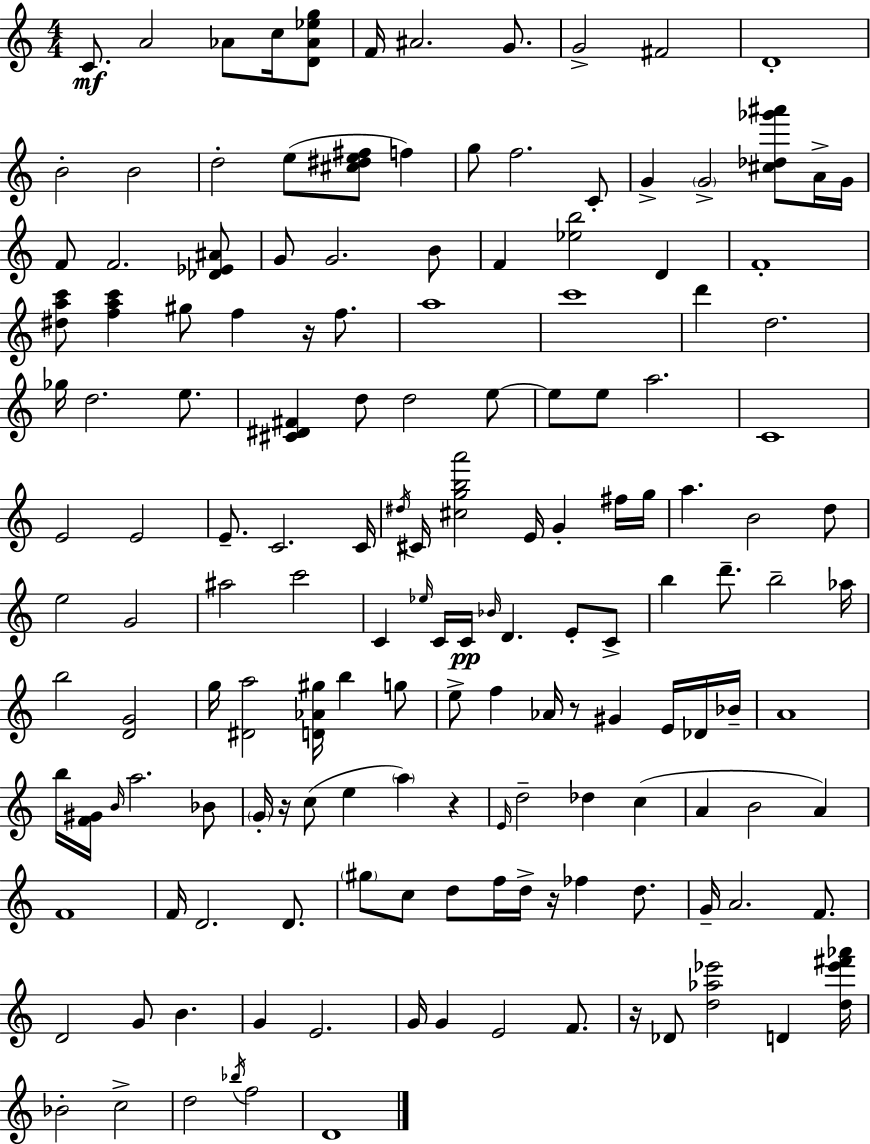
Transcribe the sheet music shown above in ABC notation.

X:1
T:
M:4/4
L:1/8
K:C
!mf!C3/2 A4 _A c/2 [D_A_eg] | F/2 ^A6 G3/2 | !accent!G4 ^F4 | .D8 |
.B4 B4 | .d4 (e [^c^de^f] =f2) | g f6 .C | !accent!G2 !accent!G4 [^c_d_g'^a'] !accent!=A/2 =G/2 |
F F6 [_D_E^A] | G G6 B | F2 [_eb]4 D2 | .F8 |
[^dac'] [fac']2 ^g f2 z/2 f3/2 | a8 | c'8 | d'2 d6 |
_g/2 d6 e3/2 | [^C^D^F]2 =d =d4 e- | e e a6 | C8 |
E4 E4 | !tenuto!E3/2 C6 C/2 | {/^d/2} ^C/2 [^cgba']4 E/2 .G2 ^f/2 g/2 | a3 B4 d |
e4 G4 | ^a4 c'4 | C2 {_e/2} C/2 !pp!C/2 {_B/2} D3 .=E !accent!C | b2 !tenuto!d'3/2 !tenuto!b4 _a/2 |
b4 [DG]4 | g/2 [^Da]4 [=D_A^g]/2 b2 =g | !accent!e f2 _A/2 z ^G2 E/2 _D/2 !tenuto!_B/2 | A8 |
b/2 [F^G]/2 {B/2} a6 _B | .G/2 z/2 (c e2 a2) z2 | {E/2} !tenuto!d4 _d2 (c2 | A2 B4 A2) |
F8 | F/2 D6 D3/2 | ^g c d f/2 !accent!d/2 z/2 _f2 d3/2 | !tenuto!G/2 A6 F3/2 |
D4 G B3 | G2 E6 | G/2 G2 E4 F3/2 | z/2 _D [=d_a_e']4 =D2 [=d_e'^f'_a']/2 |
._B4 !accent!c4 | d4 {/_b/2} f4 | D8 |]